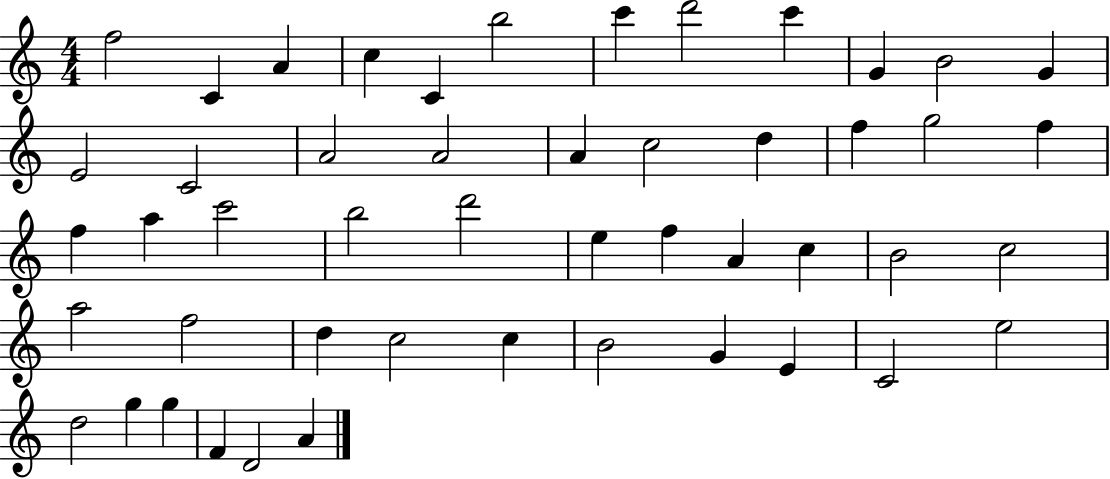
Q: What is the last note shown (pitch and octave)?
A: A4